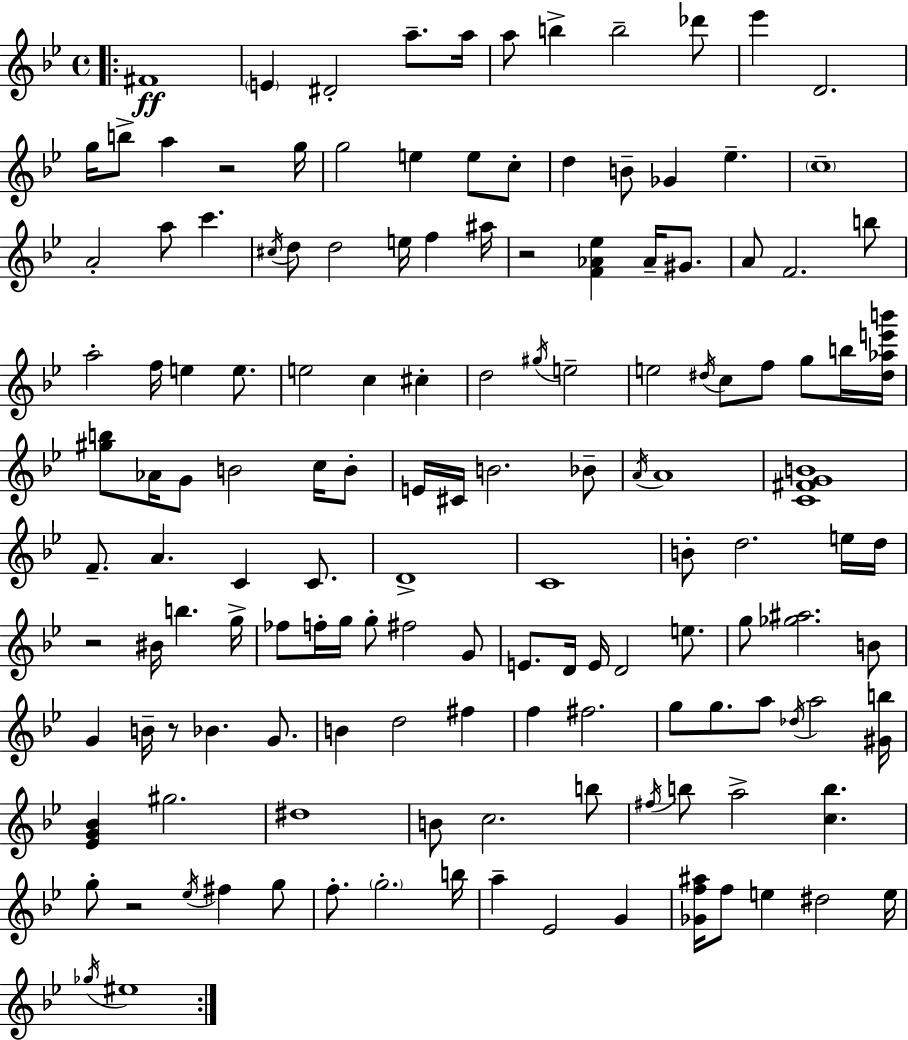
{
  \clef treble
  \time 4/4
  \defaultTimeSignature
  \key bes \major
  \repeat volta 2 { \bar ".|:" fis'1\ff | \parenthesize e'4 dis'2-. a''8.-- a''16 | a''8 b''4-> b''2-- des'''8 | ees'''4 d'2. | \break g''16 b''8-> a''4 r2 g''16 | g''2 e''4 e''8 c''8-. | d''4 b'8-- ges'4 ees''4.-- | \parenthesize c''1-- | \break a'2-. a''8 c'''4. | \acciaccatura { cis''16 } d''8 d''2 e''16 f''4 ais''16 | r2 <f' aes' ees''>4 aes'16-- gis'8. | a'8 f'2. b''8 | \break a''2-. f''16 e''4 e''8. | e''2 c''4 cis''4-. | d''2 \acciaccatura { gis''16 } e''2-- | e''2 \acciaccatura { dis''16 } c''8 f''8 g''8 b''16 <dis'' aes'' e''' b'''>16 | \break <gis'' b''>8 aes'16 g'8 b'2 c''16 b'8-. | e'16 cis'16 b'2. bes'8-- | \acciaccatura { a'16 } a'1 | <c' fis' g' b'>1 | \break f'8.-- a'4. c'4 c'8. | d'1-> | c'1 | b'8-. d''2. e''16 d''16 | \break r2 bis'16 b''4. g''16-> | fes''8 f''16-. g''16 g''8-. fis''2 g'8 | e'8. d'16 e'16 d'2 e''8. | g''8 <ges'' ais''>2. b'8 | \break g'4 b'16-- r8 bes'4. g'8. | b'4 d''2 fis''4 | f''4 fis''2. | g''8 g''8. a''8 \acciaccatura { des''16 } a''2 <gis' b''>16 | \break <ees' g' bes'>4 gis''2. | dis''1 | b'8 c''2. b''8 | \acciaccatura { fis''16 } b''8 a''2-> <c'' b''>4. | \break g''8-. r2 \acciaccatura { ees''16 } fis''4 g''8 | f''8.-. \parenthesize g''2.-. b''16 | a''4-- ees'2 g'4 | <ges' f'' ais''>16 f''8 e''4 dis''2 e''16 | \break \acciaccatura { ges''16 } eis''1 | }
}